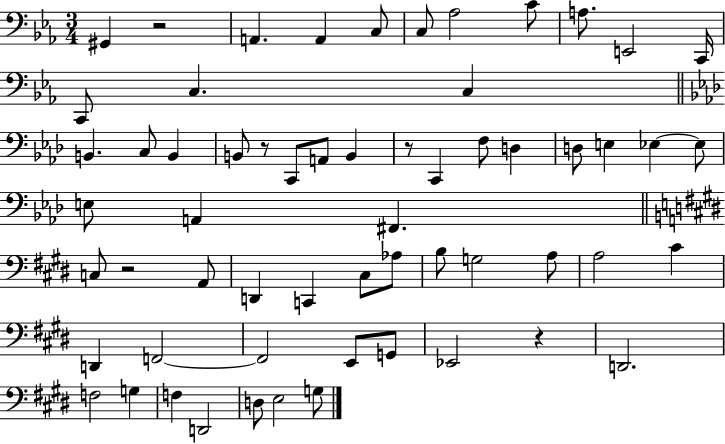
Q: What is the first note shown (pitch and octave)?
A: G#2